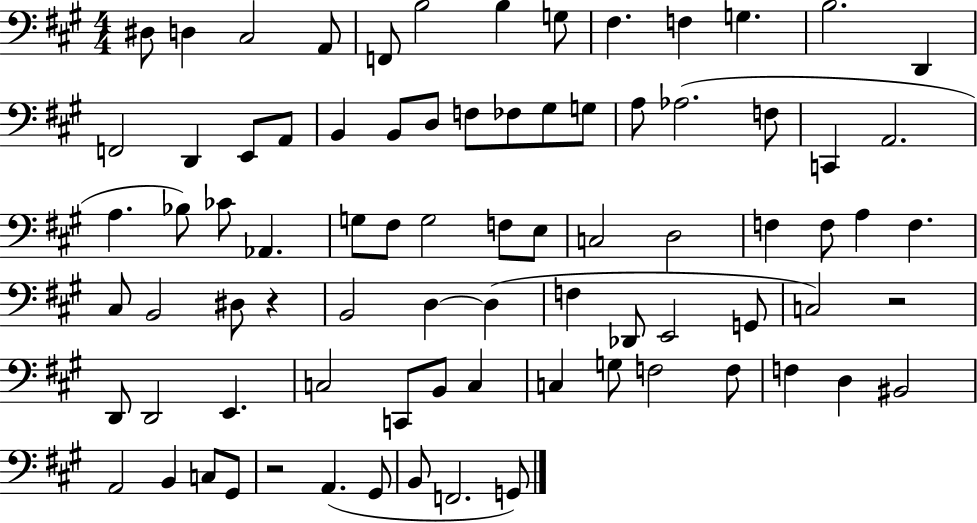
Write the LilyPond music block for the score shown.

{
  \clef bass
  \numericTimeSignature
  \time 4/4
  \key a \major
  dis8 d4 cis2 a,8 | f,8 b2 b4 g8 | fis4. f4 g4. | b2. d,4 | \break f,2 d,4 e,8 a,8 | b,4 b,8 d8 f8 fes8 gis8 g8 | a8 aes2.( f8 | c,4 a,2. | \break a4. bes8) ces'8 aes,4. | g8 fis8 g2 f8 e8 | c2 d2 | f4 f8 a4 f4. | \break cis8 b,2 dis8 r4 | b,2 d4~ d4( | f4 des,8 e,2 g,8 | c2) r2 | \break d,8 d,2 e,4. | c2 c,8 b,8 c4 | c4 g8 f2 f8 | f4 d4 bis,2 | \break a,2 b,4 c8 gis,8 | r2 a,4.( gis,8 | b,8 f,2. g,8) | \bar "|."
}